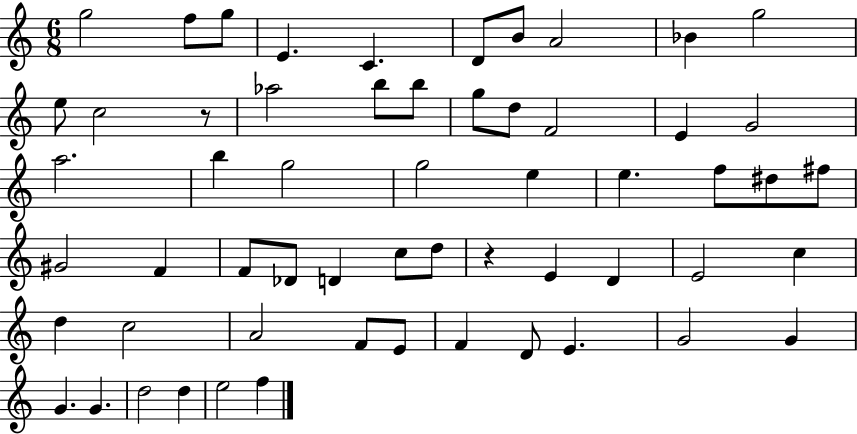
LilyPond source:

{
  \clef treble
  \numericTimeSignature
  \time 6/8
  \key c \major
  g''2 f''8 g''8 | e'4. c'4. | d'8 b'8 a'2 | bes'4 g''2 | \break e''8 c''2 r8 | aes''2 b''8 b''8 | g''8 d''8 f'2 | e'4 g'2 | \break a''2. | b''4 g''2 | g''2 e''4 | e''4. f''8 dis''8 fis''8 | \break gis'2 f'4 | f'8 des'8 d'4 c''8 d''8 | r4 e'4 d'4 | e'2 c''4 | \break d''4 c''2 | a'2 f'8 e'8 | f'4 d'8 e'4. | g'2 g'4 | \break g'4. g'4. | d''2 d''4 | e''2 f''4 | \bar "|."
}